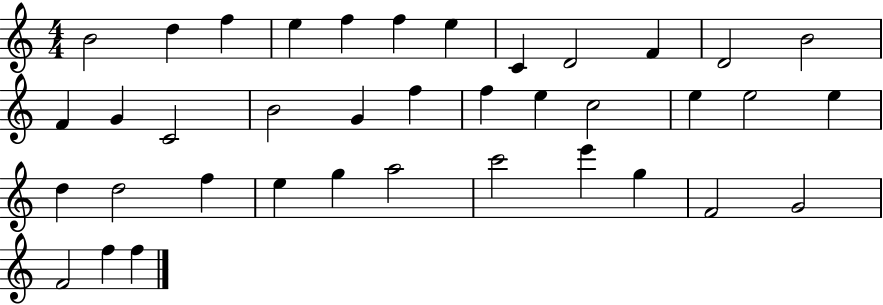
B4/h D5/q F5/q E5/q F5/q F5/q E5/q C4/q D4/h F4/q D4/h B4/h F4/q G4/q C4/h B4/h G4/q F5/q F5/q E5/q C5/h E5/q E5/h E5/q D5/q D5/h F5/q E5/q G5/q A5/h C6/h E6/q G5/q F4/h G4/h F4/h F5/q F5/q